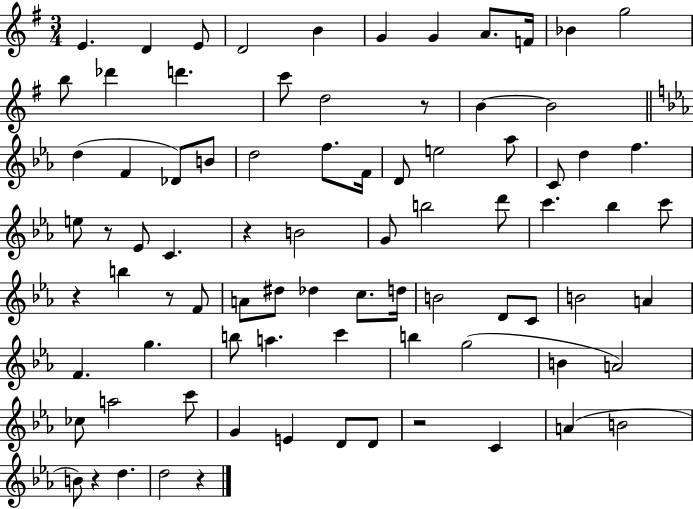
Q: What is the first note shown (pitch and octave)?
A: E4